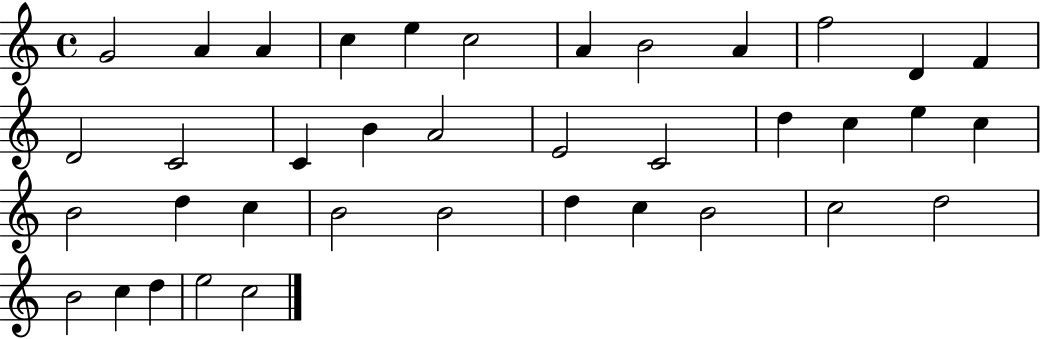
G4/h A4/q A4/q C5/q E5/q C5/h A4/q B4/h A4/q F5/h D4/q F4/q D4/h C4/h C4/q B4/q A4/h E4/h C4/h D5/q C5/q E5/q C5/q B4/h D5/q C5/q B4/h B4/h D5/q C5/q B4/h C5/h D5/h B4/h C5/q D5/q E5/h C5/h